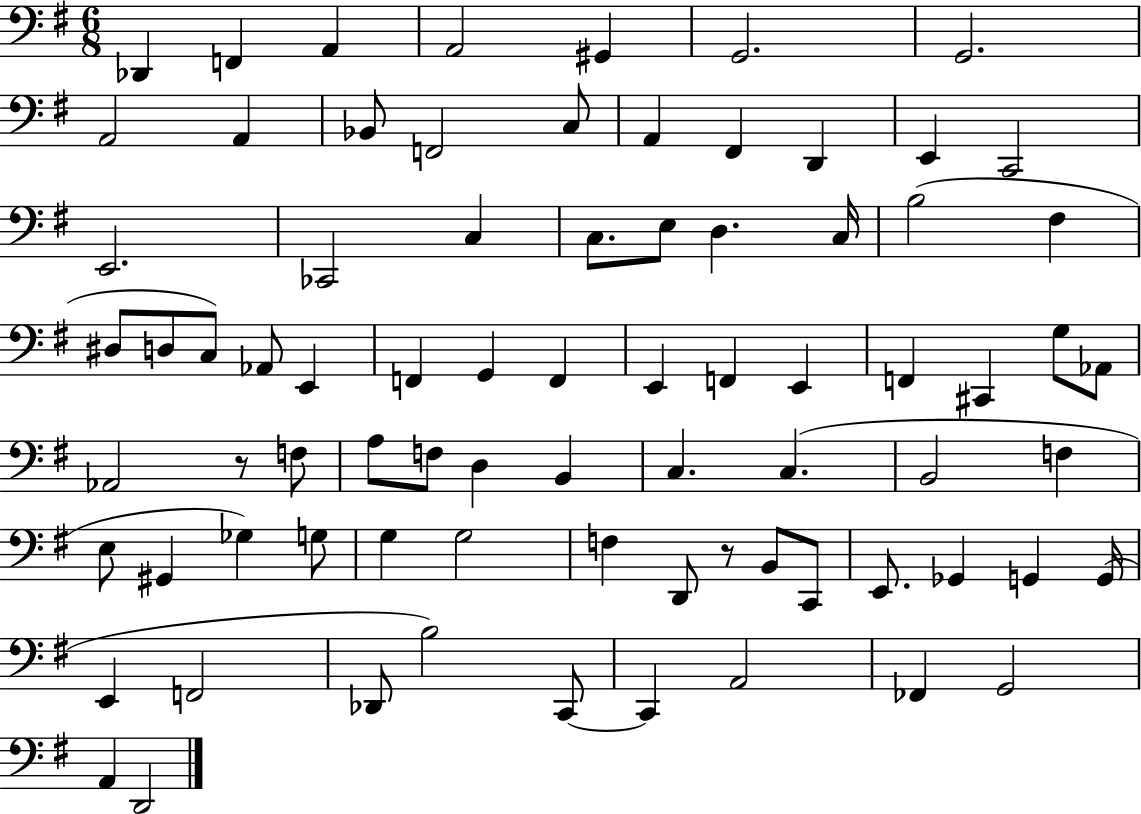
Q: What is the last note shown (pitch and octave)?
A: D2